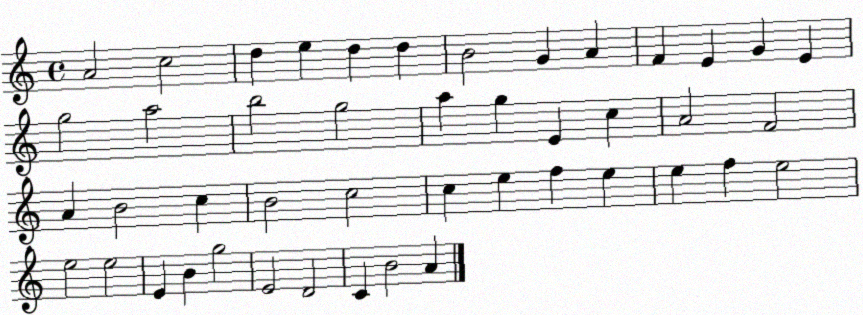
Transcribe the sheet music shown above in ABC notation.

X:1
T:
M:C
L:1/8
K:C
A4 c4 | d2 e2 d2 d2 | B4 G2 A2 | F2 E2 G2 E2 |
g4 a4 | b4 g4 | a2 g2 E2 c2 | A4 F4 |
A2 B4 c2 | B4 c4 | c2 e2 f2 e2 | e2 f2 e4 |
e4 e4 | E2 B2 g4 | E4 D4 | C2 B4 A2 |]